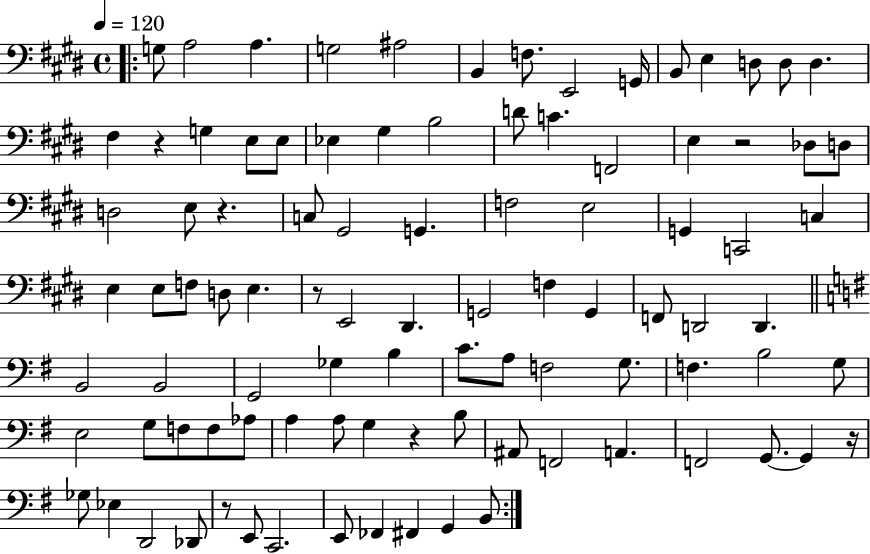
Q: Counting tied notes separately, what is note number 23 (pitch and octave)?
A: C4